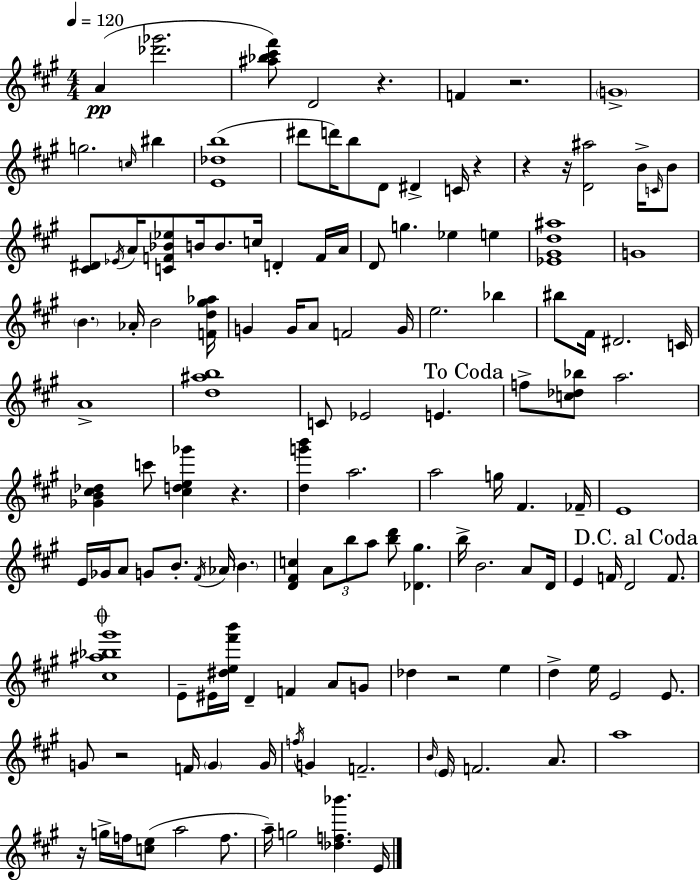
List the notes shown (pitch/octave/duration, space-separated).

A4/q [Db6,Gb6]/h. [A#5,Bb5,C#6,F#6]/e D4/h R/q. F4/q R/h. G4/w G5/h. {C5/s} B#5/q [E4,Db5,B5]/w D#6/e D6/s B5/e D4/e D#4/q C4/s R/q R/q R/s [D4,A#5]/h B4/s {C4/s} B4/e [C#4,D#4]/e {Eb4/s} A4/s [C4,F4,Bb4,Eb5]/e B4/s B4/e. C5/s D4/q F4/s A4/s D4/e G5/q. Eb5/q E5/q [Eb4,G#4,D5,A#5]/w G4/w B4/q. Ab4/s B4/h [F4,D5,G#5,Ab5]/s G4/q G4/s A4/e F4/h G4/s E5/h. Bb5/q B#5/e F#4/s D#4/h. C4/s A4/w [D5,A#5,B5]/w C4/e Eb4/h E4/q. F5/e [C5,Db5,Bb5]/e A5/h. [Gb4,B4,C#5,Db5]/q C6/e [C#5,D5,E5,Gb6]/q R/q. [D5,G6,B6]/q A5/h. A5/h G5/s F#4/q. Fb4/s E4/w E4/s Gb4/s A4/e G4/e B4/e. {F#4/s} Ab4/s B4/q. [D4,F#4,C5]/q 3(A4/e B5/e A5/e) [B5,D6]/e [Db4,G#5]/q. B5/s B4/h. A4/e D4/s E4/q F4/s D4/h F4/e. [C#5,A#5,Bb5,G#6]/w E4/e E#4/s [D#5,E5,F#6,B6]/s D4/q F4/q A4/e G4/e Db5/q R/h E5/q D5/q E5/s E4/h E4/e. G4/e R/h F4/s G4/q G4/s {F5/s} G4/q F4/h. {B4/s} E4/s F4/h. A4/e. A5/w R/s G5/s F5/s [C5,E5]/e A5/h F5/e. A5/s G5/h [Db5,F5,Bb6]/q. E4/s